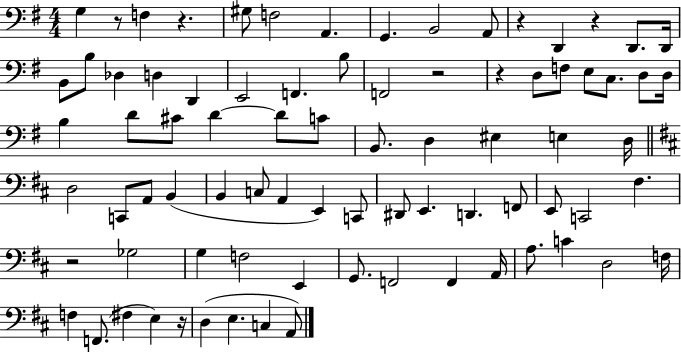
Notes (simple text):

G3/q R/e F3/q R/q. G#3/e F3/h A2/q. G2/q. B2/h A2/e R/q D2/q R/q D2/e. D2/s B2/e B3/e Db3/q D3/q D2/q E2/h F2/q. B3/e F2/h R/h R/q D3/e F3/e E3/e C3/e. D3/e D3/s B3/q D4/e C#4/e D4/q D4/e C4/e B2/e. D3/q E#3/q E3/q D3/s D3/h C2/e A2/e B2/q B2/q C3/e A2/q E2/q C2/e D#2/e E2/q. D2/q. F2/e E2/e C2/h F#3/q. R/h Gb3/h G3/q F3/h E2/q G2/e. F2/h F2/q A2/s A3/e. C4/q D3/h F3/s F3/q F2/e. F#3/q E3/q R/s D3/q E3/q. C3/q A2/e